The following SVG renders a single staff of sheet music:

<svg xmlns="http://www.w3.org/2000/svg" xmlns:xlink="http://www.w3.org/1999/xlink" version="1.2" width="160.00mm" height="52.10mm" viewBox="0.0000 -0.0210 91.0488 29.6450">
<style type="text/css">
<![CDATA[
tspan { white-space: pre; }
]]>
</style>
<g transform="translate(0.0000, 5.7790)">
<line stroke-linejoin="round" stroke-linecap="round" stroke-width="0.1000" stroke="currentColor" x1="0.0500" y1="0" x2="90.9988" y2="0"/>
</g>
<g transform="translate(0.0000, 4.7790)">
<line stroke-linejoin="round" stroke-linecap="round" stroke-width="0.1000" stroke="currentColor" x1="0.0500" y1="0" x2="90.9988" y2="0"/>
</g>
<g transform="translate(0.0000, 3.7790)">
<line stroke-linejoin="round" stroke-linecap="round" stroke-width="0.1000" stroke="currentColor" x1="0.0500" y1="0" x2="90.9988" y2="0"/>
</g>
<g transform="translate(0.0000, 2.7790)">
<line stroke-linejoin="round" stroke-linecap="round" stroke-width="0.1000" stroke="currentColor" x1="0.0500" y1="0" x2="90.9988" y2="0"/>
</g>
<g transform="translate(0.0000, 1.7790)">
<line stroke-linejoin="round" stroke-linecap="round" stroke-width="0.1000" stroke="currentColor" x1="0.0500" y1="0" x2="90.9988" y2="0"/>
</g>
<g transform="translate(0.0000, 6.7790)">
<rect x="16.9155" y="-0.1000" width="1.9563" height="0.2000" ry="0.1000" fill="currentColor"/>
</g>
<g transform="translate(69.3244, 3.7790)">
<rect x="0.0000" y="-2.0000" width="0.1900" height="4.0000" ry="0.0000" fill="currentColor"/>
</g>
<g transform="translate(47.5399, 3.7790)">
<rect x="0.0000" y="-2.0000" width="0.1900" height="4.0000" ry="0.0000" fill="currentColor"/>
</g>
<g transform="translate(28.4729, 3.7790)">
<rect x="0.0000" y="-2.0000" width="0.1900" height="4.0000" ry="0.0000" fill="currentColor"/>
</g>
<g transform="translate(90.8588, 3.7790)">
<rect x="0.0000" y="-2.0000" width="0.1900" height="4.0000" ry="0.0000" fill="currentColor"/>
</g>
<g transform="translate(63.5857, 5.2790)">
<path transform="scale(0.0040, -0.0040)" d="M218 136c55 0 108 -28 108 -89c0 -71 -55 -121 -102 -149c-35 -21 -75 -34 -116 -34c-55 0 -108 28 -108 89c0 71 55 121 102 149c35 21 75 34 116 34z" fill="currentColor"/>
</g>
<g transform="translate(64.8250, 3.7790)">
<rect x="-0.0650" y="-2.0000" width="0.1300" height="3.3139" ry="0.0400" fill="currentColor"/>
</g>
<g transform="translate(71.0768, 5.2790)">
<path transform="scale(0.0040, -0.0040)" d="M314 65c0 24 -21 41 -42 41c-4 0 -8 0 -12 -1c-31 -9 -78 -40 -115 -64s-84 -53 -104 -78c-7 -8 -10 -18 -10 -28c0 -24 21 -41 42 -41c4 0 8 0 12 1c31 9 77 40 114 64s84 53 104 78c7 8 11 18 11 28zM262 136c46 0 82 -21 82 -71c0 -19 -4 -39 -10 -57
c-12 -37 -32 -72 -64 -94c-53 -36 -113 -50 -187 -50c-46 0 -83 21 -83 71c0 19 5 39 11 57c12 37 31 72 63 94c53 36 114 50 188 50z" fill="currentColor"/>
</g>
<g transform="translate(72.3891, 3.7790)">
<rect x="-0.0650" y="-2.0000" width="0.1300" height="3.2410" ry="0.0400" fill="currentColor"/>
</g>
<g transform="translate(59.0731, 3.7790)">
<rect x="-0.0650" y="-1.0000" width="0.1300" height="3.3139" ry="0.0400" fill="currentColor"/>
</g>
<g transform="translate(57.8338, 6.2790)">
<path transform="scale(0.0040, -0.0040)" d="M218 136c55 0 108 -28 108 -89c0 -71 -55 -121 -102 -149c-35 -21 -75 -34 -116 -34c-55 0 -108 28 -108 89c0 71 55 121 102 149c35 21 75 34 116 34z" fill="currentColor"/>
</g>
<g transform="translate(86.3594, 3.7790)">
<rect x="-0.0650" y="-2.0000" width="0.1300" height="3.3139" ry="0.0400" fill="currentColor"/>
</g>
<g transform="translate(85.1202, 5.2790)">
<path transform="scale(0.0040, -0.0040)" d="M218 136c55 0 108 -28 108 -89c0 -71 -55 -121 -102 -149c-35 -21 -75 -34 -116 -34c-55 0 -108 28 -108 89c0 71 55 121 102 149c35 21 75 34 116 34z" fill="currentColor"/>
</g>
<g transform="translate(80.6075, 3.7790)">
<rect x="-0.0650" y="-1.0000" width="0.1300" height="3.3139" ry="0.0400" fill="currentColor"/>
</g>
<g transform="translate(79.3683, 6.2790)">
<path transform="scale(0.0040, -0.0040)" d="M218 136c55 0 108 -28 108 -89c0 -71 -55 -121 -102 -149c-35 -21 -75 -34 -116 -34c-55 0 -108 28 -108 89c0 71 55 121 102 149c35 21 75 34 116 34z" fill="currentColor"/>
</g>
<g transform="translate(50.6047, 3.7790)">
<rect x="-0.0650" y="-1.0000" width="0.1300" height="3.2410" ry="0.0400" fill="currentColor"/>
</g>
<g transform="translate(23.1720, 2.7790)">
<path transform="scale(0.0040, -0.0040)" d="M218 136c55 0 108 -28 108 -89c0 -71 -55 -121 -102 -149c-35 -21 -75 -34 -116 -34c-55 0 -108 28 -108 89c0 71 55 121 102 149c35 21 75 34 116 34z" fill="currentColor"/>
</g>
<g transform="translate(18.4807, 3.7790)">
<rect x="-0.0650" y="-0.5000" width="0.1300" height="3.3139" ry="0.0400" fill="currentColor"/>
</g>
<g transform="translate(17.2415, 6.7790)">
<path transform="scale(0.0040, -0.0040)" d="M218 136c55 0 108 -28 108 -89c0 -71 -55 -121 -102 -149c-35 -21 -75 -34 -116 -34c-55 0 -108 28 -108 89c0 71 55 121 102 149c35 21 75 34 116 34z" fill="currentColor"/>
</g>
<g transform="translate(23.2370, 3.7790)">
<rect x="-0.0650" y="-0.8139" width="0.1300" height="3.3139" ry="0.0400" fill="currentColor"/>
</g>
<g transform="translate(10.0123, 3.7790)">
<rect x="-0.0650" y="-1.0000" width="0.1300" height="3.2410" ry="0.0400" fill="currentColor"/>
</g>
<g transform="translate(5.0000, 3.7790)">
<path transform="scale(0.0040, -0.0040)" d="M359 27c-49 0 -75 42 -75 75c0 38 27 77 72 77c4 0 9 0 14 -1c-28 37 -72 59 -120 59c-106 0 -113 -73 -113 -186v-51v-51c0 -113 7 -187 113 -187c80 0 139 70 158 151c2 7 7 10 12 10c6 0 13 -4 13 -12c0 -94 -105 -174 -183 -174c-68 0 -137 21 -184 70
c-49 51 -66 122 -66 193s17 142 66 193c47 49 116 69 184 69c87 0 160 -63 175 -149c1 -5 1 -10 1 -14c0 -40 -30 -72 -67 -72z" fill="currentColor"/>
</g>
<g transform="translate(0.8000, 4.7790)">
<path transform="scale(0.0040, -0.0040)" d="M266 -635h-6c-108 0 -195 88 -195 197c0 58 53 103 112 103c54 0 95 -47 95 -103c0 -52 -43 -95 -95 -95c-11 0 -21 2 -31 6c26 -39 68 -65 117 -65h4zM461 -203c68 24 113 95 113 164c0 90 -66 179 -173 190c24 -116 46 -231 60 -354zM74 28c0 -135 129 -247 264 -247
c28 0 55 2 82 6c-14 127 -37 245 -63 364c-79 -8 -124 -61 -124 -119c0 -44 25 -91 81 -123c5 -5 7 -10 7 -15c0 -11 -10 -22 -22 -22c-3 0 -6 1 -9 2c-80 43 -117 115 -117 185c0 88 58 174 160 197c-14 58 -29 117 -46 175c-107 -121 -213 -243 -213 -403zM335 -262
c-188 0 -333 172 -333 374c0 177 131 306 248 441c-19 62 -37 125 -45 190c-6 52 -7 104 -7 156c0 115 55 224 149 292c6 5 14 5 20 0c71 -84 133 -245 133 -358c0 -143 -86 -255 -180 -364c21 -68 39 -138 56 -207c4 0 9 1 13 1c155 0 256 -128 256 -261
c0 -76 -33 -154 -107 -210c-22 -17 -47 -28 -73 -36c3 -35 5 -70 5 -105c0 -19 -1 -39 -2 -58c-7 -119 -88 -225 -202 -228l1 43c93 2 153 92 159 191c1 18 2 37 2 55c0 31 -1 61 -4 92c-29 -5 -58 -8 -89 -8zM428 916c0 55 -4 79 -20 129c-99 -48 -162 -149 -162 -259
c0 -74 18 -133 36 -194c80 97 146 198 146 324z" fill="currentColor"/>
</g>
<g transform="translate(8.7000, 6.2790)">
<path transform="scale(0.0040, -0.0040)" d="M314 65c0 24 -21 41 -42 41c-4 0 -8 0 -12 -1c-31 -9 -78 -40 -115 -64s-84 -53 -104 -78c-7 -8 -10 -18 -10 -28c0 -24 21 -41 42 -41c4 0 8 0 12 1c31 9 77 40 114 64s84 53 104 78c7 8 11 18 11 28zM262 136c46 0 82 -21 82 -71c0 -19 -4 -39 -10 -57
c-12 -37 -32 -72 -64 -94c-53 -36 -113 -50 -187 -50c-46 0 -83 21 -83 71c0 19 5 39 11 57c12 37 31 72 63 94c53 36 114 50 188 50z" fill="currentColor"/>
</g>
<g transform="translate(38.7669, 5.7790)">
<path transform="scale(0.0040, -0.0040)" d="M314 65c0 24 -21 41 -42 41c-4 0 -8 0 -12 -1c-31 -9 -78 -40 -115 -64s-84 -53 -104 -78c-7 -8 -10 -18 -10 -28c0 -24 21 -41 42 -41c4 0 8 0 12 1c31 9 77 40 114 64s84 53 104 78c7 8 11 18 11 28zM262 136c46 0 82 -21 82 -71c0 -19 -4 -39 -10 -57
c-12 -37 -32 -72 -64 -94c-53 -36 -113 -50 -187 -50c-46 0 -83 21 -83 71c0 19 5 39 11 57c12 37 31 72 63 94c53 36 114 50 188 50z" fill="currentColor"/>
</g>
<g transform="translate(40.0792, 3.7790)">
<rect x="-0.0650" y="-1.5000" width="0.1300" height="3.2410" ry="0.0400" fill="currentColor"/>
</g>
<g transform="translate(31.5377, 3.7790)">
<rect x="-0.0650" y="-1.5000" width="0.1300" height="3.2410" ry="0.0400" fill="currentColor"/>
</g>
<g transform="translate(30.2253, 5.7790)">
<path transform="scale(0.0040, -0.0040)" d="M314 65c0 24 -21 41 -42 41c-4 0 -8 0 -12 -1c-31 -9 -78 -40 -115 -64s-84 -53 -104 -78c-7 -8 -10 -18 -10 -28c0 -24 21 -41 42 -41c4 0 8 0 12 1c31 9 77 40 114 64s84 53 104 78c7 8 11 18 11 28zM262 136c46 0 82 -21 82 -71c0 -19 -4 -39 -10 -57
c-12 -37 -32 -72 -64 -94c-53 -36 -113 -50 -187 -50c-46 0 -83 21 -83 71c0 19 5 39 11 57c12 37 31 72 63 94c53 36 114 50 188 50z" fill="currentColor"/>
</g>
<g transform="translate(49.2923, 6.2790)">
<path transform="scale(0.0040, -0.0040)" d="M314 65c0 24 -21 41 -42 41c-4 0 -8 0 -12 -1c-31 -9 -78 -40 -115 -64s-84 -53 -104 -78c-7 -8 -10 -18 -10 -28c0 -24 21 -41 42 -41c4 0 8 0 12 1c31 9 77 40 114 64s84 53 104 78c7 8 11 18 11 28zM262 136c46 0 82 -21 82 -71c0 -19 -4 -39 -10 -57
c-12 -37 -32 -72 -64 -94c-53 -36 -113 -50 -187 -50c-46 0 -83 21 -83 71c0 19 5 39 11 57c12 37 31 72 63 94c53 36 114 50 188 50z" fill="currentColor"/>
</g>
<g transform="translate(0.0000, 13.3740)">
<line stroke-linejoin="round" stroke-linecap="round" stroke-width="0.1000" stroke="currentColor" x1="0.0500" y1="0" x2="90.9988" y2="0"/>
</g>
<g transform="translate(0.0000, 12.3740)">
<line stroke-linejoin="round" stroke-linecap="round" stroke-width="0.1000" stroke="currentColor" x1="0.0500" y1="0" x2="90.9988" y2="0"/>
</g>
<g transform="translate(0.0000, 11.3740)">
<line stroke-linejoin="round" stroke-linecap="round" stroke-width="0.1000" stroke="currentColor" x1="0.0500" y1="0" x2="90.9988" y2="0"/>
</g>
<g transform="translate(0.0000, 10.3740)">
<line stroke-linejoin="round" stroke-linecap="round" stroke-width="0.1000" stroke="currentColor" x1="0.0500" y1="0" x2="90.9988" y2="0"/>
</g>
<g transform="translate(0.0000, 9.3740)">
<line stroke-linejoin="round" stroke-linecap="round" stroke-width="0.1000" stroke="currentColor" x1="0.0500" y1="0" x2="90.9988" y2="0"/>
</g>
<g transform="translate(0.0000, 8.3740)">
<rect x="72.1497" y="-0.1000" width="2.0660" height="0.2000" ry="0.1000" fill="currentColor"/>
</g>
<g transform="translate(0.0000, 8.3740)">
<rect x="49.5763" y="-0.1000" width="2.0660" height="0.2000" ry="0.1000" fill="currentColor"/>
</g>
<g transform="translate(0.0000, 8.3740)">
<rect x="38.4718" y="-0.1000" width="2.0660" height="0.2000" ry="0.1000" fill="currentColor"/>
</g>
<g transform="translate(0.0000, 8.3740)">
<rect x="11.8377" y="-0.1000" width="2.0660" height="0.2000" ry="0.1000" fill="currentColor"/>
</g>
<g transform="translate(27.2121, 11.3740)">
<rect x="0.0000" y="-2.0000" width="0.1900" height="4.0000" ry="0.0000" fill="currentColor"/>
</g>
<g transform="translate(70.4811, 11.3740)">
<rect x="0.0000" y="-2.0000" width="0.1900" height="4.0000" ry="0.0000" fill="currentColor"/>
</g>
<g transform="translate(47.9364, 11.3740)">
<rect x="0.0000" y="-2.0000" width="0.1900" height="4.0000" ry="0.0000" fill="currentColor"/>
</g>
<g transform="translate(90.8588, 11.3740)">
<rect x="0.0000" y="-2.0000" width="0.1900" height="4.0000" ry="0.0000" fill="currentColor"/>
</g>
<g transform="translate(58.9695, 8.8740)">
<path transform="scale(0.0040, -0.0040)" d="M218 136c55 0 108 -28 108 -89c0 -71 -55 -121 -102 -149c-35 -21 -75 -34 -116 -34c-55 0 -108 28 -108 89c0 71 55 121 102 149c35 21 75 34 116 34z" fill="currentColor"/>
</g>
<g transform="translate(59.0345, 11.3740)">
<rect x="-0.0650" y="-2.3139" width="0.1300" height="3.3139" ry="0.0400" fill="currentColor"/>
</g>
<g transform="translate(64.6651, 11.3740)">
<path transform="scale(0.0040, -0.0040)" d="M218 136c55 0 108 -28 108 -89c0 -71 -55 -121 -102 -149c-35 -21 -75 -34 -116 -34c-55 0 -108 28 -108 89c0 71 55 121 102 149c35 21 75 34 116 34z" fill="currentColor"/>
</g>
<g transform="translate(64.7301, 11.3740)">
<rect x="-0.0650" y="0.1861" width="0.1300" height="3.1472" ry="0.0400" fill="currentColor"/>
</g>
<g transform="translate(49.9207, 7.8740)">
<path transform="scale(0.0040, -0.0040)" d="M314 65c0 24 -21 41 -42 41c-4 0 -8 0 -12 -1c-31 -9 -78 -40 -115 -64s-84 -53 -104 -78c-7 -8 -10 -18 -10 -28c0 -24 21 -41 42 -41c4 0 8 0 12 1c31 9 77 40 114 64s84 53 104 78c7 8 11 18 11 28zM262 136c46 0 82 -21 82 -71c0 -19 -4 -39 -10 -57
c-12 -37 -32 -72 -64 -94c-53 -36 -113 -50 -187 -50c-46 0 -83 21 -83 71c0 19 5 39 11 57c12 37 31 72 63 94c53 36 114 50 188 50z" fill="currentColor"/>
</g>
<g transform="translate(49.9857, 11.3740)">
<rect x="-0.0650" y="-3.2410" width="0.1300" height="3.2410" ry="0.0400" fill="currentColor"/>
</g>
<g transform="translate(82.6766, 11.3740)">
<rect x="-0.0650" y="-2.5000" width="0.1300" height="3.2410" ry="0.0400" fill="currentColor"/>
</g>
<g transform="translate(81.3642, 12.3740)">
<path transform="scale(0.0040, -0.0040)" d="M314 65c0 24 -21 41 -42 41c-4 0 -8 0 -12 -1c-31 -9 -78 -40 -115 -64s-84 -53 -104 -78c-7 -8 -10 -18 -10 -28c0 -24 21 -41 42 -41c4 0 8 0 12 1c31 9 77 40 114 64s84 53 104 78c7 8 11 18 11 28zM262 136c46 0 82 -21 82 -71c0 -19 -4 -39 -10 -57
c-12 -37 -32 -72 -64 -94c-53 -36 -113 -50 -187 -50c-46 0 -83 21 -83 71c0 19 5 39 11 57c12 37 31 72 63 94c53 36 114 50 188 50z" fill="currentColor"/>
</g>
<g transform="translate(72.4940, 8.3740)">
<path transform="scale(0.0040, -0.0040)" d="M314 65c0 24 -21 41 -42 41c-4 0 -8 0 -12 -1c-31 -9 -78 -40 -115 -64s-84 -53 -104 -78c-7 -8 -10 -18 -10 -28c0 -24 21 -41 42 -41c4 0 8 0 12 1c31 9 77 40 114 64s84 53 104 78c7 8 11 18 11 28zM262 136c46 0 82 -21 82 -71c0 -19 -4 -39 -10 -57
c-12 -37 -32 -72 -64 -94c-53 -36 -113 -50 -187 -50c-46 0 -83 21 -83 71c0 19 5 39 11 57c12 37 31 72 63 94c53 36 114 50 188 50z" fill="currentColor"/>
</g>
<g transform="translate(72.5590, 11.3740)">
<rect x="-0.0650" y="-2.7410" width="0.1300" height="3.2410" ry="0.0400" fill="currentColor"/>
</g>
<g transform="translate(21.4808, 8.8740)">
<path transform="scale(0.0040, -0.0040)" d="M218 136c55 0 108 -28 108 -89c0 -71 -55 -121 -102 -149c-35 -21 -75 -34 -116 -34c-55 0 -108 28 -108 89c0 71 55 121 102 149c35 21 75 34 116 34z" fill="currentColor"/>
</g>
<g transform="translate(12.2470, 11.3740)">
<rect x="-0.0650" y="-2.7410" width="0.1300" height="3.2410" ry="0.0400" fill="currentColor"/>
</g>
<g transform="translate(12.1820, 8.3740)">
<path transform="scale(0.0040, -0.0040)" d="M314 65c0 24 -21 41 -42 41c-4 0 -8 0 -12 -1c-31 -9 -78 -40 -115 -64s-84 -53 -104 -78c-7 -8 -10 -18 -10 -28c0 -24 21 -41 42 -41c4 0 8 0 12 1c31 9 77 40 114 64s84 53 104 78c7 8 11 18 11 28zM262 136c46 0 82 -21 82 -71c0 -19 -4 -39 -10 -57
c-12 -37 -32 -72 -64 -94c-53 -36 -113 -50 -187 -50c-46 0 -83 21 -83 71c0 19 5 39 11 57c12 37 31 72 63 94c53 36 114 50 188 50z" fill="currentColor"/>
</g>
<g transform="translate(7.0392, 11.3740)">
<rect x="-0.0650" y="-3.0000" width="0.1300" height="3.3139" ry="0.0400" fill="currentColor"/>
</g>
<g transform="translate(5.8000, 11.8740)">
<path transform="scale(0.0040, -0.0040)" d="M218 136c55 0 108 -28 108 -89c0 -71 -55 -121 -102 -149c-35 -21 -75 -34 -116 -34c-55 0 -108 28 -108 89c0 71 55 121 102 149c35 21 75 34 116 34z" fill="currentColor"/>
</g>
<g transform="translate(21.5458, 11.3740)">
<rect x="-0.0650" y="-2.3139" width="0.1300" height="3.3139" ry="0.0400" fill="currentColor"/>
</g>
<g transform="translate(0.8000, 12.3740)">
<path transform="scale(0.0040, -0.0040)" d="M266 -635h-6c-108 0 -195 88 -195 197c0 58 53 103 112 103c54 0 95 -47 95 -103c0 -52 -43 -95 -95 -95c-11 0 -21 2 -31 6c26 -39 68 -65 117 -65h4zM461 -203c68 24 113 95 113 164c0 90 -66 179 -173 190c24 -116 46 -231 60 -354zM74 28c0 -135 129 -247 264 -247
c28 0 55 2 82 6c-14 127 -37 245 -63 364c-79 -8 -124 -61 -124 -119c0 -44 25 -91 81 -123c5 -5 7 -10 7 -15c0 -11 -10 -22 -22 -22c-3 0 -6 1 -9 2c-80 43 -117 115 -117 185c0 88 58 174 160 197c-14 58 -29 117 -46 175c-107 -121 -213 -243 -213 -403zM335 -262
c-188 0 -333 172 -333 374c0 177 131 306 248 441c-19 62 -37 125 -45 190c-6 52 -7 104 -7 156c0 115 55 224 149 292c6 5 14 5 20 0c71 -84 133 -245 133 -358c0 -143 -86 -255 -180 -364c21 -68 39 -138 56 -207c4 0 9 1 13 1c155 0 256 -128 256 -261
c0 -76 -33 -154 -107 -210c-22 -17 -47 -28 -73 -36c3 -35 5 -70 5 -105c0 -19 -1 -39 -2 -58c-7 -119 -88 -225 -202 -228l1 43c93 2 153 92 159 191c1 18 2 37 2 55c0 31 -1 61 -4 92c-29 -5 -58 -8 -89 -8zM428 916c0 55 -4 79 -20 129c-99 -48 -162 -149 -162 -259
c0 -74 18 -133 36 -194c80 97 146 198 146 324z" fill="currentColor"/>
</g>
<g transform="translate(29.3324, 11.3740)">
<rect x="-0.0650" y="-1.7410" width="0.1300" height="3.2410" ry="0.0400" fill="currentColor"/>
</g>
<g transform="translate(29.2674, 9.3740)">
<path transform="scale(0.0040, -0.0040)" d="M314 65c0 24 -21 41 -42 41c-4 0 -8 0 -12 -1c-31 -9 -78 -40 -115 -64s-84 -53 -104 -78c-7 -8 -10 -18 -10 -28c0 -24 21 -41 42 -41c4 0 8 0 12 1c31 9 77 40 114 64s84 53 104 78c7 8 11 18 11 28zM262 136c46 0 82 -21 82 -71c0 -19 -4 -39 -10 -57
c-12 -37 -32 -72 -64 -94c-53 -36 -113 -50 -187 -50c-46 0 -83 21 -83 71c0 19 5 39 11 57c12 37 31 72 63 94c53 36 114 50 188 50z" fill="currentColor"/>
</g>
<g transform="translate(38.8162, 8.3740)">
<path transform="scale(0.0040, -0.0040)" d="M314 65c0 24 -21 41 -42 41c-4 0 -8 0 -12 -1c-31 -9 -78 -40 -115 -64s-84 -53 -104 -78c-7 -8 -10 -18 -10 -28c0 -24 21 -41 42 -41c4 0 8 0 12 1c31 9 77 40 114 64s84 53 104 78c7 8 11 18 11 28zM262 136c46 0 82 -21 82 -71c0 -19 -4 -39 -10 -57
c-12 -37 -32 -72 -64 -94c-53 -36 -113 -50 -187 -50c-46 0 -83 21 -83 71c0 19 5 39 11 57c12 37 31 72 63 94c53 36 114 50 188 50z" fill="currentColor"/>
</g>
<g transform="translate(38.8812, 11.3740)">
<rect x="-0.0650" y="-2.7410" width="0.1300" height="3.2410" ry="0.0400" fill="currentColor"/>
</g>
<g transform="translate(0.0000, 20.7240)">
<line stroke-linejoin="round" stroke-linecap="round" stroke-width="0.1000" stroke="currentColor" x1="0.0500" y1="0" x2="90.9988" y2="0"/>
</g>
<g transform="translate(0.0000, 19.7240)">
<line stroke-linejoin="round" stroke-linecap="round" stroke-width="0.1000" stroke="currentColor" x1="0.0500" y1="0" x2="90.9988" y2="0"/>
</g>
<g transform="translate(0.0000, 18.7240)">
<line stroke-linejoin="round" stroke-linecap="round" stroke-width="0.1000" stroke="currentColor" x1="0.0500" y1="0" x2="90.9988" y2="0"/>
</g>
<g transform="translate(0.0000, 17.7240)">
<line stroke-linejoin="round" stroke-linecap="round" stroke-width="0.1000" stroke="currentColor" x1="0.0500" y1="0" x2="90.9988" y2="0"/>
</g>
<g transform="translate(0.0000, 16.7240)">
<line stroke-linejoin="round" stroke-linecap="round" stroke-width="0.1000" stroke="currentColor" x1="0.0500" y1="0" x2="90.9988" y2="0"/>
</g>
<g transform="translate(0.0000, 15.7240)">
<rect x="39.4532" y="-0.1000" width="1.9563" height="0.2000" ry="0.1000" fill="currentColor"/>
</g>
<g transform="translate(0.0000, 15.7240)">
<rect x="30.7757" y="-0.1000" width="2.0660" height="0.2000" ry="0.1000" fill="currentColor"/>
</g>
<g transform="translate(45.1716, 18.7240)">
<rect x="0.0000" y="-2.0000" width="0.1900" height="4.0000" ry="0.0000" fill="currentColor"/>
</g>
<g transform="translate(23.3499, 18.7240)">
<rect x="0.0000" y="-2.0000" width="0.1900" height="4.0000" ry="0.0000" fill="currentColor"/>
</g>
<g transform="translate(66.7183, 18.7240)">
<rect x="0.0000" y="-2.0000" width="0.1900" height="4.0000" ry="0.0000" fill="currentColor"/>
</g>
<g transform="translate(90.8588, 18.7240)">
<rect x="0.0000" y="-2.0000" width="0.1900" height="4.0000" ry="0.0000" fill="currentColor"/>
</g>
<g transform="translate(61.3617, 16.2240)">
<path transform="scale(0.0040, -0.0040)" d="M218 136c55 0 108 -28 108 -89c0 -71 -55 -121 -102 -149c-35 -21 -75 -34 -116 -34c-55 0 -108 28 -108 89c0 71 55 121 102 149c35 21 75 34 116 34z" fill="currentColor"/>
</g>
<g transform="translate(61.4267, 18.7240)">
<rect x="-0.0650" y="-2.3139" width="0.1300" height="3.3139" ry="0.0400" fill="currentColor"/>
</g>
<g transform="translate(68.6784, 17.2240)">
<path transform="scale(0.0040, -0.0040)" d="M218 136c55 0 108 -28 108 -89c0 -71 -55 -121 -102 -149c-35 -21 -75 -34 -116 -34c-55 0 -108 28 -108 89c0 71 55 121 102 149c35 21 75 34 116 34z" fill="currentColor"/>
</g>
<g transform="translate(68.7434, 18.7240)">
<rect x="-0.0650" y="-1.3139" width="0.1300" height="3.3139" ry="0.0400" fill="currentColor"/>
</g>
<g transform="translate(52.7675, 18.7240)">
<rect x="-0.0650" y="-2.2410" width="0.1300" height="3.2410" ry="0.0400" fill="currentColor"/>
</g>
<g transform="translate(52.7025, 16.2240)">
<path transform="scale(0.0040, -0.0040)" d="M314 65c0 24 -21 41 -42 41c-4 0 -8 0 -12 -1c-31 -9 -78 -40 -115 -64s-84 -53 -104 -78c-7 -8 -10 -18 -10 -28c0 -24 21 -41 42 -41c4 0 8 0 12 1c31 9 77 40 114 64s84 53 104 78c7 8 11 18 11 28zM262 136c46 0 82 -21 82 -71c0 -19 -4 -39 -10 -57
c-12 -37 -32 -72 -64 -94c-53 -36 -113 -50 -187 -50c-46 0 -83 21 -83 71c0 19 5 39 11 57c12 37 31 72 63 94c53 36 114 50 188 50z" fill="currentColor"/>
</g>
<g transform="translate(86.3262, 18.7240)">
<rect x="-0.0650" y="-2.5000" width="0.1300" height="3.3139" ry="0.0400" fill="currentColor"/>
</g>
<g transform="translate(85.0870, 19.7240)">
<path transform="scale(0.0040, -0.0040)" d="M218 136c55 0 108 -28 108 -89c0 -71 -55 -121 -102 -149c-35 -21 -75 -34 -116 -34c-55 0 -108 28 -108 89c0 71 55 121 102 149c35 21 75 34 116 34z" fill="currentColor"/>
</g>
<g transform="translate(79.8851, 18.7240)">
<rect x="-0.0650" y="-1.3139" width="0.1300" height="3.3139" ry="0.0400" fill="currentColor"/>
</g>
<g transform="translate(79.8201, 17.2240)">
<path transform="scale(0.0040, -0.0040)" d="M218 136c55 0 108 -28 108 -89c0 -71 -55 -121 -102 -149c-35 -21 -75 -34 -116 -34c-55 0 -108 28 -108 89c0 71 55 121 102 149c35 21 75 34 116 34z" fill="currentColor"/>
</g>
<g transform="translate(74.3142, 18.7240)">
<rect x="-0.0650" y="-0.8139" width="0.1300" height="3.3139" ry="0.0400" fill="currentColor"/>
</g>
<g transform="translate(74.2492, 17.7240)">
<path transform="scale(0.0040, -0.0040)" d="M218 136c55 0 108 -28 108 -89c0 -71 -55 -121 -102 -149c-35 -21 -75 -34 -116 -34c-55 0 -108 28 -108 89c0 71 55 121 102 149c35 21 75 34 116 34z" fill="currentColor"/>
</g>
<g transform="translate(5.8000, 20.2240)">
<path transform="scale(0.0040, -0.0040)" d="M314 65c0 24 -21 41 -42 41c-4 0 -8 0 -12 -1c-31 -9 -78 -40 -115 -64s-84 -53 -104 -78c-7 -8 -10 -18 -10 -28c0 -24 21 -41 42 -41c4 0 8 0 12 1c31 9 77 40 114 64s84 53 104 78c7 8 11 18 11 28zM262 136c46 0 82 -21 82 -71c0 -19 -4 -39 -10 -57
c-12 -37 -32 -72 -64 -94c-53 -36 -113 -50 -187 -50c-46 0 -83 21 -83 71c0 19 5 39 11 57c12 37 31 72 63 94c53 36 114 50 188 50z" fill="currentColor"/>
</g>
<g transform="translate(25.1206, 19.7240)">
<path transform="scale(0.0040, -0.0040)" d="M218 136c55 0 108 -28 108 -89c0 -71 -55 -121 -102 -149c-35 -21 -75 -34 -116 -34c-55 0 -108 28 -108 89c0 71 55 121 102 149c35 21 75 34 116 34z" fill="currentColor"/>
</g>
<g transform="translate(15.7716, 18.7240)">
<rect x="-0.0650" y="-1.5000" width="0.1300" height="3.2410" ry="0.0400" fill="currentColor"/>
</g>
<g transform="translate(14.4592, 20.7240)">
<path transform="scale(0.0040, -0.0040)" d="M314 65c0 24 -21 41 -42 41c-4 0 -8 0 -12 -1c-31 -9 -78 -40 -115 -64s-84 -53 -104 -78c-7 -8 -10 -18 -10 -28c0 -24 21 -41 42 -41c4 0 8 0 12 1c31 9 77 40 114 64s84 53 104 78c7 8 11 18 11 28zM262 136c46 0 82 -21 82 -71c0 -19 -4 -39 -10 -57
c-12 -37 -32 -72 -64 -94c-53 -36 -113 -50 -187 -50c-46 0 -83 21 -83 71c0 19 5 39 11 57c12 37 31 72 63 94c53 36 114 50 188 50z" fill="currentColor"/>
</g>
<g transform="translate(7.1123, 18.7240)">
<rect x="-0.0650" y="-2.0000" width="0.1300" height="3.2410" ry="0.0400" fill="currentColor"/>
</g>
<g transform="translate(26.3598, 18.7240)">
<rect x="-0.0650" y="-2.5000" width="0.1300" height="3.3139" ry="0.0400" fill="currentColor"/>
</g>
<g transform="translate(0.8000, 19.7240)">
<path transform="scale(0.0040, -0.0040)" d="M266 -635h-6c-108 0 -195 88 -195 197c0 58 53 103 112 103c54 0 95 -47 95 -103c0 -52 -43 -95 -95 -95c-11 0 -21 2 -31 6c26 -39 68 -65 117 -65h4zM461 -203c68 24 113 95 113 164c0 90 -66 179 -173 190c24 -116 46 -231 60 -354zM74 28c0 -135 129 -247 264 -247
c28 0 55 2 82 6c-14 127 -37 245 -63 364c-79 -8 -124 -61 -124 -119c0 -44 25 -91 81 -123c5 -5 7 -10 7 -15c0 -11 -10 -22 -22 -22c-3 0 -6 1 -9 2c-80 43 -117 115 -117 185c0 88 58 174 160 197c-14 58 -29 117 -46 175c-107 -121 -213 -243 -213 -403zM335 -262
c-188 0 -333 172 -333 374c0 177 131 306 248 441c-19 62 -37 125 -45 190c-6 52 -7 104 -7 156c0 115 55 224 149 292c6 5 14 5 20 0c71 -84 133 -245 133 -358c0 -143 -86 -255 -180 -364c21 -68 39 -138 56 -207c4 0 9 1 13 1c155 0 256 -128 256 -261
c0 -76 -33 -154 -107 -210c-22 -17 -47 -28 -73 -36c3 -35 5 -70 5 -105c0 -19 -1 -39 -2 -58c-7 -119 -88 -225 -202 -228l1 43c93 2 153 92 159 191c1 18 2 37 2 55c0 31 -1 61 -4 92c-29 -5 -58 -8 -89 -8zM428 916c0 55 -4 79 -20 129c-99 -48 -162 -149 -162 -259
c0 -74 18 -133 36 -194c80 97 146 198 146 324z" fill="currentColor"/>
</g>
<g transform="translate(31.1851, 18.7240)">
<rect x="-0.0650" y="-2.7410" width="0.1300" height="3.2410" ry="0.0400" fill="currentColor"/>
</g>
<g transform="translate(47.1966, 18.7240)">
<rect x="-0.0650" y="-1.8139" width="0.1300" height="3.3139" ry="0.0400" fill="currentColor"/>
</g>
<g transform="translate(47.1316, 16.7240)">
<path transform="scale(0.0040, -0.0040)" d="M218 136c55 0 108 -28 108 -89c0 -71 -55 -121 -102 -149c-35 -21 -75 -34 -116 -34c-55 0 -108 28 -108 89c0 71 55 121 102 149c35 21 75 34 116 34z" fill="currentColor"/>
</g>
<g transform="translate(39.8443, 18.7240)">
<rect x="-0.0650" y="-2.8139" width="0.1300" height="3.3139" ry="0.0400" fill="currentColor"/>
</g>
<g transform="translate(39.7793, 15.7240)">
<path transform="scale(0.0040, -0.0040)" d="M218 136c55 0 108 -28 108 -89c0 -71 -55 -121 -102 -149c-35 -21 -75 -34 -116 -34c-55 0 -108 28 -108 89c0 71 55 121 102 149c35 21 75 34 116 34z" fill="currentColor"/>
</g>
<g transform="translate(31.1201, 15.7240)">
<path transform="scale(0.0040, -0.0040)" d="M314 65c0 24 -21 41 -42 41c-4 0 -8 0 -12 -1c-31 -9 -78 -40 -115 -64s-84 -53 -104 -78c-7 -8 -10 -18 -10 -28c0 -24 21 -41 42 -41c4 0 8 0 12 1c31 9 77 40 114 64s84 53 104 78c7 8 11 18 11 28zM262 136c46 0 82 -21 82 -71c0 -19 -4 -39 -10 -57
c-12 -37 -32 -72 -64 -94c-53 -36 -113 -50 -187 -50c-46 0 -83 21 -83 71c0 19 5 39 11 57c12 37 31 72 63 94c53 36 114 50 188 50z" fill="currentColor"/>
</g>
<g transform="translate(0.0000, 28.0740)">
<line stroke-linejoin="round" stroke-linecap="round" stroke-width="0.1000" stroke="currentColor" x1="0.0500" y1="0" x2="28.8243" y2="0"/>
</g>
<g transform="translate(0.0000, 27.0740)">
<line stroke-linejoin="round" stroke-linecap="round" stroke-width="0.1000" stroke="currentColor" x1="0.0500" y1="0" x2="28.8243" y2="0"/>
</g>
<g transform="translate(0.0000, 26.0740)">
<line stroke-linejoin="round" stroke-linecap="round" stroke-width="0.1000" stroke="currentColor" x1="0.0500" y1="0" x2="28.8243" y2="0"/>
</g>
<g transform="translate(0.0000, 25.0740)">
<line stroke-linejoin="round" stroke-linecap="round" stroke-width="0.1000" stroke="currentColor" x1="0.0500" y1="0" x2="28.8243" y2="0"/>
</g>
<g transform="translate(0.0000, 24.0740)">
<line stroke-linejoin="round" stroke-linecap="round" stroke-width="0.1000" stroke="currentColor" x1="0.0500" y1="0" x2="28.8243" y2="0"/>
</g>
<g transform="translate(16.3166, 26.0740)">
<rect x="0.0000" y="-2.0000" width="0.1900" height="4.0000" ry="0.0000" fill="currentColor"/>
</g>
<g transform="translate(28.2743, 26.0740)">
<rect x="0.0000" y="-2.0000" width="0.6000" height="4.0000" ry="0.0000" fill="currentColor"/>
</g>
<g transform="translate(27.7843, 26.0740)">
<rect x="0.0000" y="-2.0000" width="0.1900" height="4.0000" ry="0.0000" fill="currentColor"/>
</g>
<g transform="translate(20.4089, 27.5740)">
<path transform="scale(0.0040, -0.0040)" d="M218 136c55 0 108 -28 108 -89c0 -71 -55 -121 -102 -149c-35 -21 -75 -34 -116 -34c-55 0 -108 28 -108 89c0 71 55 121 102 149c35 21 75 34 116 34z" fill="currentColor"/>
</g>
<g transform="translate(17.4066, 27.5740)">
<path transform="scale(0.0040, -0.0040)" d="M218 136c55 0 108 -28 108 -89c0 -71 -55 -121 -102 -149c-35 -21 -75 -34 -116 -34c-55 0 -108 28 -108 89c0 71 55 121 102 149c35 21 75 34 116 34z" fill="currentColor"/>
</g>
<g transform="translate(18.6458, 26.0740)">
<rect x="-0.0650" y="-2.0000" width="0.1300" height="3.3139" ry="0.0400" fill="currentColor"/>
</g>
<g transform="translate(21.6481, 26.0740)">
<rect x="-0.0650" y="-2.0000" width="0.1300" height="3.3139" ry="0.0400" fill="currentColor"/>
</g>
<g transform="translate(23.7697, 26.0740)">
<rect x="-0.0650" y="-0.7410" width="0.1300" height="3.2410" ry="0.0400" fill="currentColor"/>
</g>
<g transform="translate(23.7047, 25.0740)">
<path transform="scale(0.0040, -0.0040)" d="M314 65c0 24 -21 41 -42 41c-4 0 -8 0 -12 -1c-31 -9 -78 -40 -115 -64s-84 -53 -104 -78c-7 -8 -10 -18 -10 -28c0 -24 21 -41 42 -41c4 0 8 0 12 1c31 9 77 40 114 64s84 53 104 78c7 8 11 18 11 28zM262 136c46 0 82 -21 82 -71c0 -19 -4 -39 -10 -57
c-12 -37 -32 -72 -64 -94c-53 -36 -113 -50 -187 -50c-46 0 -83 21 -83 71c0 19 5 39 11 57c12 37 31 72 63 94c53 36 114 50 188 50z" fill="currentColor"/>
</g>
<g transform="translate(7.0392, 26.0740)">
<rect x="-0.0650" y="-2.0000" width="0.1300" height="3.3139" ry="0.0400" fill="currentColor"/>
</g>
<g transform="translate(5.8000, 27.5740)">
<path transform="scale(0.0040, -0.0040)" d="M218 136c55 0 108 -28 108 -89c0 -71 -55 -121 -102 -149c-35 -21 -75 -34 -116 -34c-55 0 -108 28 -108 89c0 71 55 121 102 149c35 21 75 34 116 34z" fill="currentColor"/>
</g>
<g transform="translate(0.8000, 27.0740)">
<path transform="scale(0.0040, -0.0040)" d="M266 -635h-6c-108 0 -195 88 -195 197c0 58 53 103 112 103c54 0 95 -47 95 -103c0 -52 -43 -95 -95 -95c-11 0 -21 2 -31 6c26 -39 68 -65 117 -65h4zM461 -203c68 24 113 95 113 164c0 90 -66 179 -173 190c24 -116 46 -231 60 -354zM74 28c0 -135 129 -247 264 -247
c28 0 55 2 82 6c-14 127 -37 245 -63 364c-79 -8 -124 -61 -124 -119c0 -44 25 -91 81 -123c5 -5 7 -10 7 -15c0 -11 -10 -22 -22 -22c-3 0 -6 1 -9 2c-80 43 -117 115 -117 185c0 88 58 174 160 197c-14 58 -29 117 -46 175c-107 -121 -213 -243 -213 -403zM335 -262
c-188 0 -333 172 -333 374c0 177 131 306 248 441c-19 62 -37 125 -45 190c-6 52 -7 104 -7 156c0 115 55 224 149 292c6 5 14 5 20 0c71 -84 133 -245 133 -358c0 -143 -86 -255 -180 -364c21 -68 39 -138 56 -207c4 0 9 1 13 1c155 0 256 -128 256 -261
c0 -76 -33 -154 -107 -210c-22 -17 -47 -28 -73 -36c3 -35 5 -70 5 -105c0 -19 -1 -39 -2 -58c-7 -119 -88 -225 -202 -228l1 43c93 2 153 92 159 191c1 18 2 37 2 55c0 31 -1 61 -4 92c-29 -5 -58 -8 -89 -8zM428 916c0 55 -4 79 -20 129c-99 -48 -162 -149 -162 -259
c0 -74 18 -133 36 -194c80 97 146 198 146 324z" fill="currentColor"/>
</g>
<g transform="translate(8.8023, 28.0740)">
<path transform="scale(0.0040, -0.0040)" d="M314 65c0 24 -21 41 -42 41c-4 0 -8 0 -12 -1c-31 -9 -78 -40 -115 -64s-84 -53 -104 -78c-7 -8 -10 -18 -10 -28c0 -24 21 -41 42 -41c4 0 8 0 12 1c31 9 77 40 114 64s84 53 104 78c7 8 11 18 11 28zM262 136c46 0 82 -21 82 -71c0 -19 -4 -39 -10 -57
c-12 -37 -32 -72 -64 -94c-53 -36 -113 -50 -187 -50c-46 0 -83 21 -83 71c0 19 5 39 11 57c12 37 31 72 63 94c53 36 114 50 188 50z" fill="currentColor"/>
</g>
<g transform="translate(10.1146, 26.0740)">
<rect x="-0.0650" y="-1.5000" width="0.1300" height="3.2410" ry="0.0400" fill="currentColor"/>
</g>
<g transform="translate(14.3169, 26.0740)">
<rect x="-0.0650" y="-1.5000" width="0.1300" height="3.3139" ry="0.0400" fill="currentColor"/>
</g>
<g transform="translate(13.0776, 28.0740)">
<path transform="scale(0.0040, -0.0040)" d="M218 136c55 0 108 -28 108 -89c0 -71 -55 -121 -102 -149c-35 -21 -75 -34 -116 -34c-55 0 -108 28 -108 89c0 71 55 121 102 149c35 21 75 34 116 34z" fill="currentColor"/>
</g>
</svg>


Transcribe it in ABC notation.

X:1
T:
M:C
L:1/8
K:C
D4 C2 d2 | E4 E4 | D4 D2 F2 | F4 D2 F2 |
A2 a4 g2 | f4 a4 | b4 g2 B2 | a4 G4 |
F4 E4 | G2 a4 a2 | f2 g4 g2 | e2 d2 e2 G2 |
F2 E4 E2 | F2 F2 d4 |]